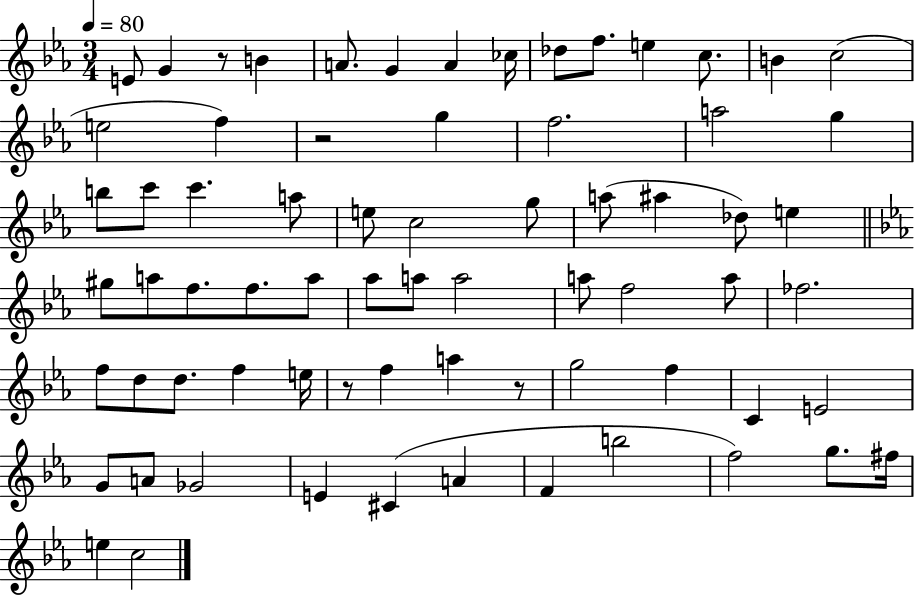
{
  \clef treble
  \numericTimeSignature
  \time 3/4
  \key ees \major
  \tempo 4 = 80
  e'8 g'4 r8 b'4 | a'8. g'4 a'4 ces''16 | des''8 f''8. e''4 c''8. | b'4 c''2( | \break e''2 f''4) | r2 g''4 | f''2. | a''2 g''4 | \break b''8 c'''8 c'''4. a''8 | e''8 c''2 g''8 | a''8( ais''4 des''8) e''4 | \bar "||" \break \key ees \major gis''8 a''8 f''8. f''8. a''8 | aes''8 a''8 a''2 | a''8 f''2 a''8 | fes''2. | \break f''8 d''8 d''8. f''4 e''16 | r8 f''4 a''4 r8 | g''2 f''4 | c'4 e'2 | \break g'8 a'8 ges'2 | e'4 cis'4( a'4 | f'4 b''2 | f''2) g''8. fis''16 | \break e''4 c''2 | \bar "|."
}